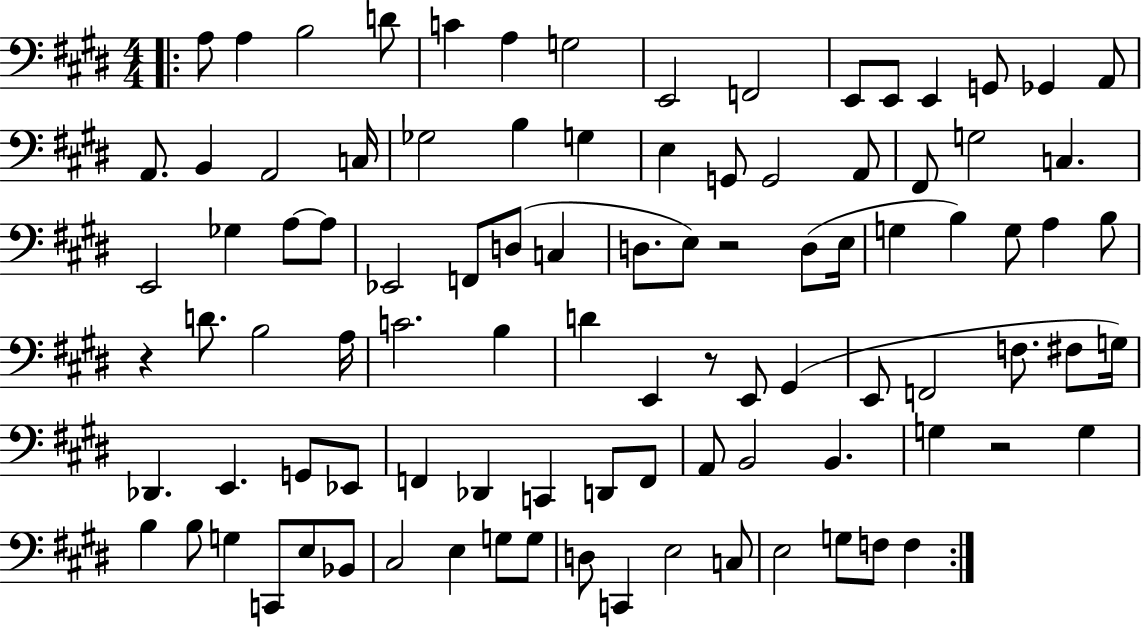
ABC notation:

X:1
T:
M:4/4
L:1/8
K:E clef=bass
|: A, A,2 B,4 =D | =C2 A,2 =G,4 | E,,4 =F,,4 | E,, E,, E,,2 =G,, _G,,2 A,, |
A,,3/2 B,,2 A,,4 =C,/2 | _G,4 B,2 =G,2 | E,2 =G,, =G,,4 A,, | F,, =G,4 =C,3 |
E,,4 _G,2 A,- A, | _E,,4 =F,, (=D, =C,2 | =D,3/2 E,) z4 (=D, E,/2 | =G,2 B,2) =G, A,2 B, |
z2 =D3/2 B,4 A,/2 | =C6 B,2 | =D2 E,,2 z E,, (G,,2 | E,, =F,,4 =F,3/2 ^F, =G,/2) |
_D,,3 E,,3 =G,, _E,, | =F,,2 _D,,2 =C,,2 =D,, =F,, | A,, B,,4 B,,3 | =G,2 z4 =G,2 |
B,2 B, =G,2 =C,, E, _B,, | C,4 E,2 =G, =G, | =D, =C,,2 E,4 =C, | E,4 =G, =F, =F,2 :|